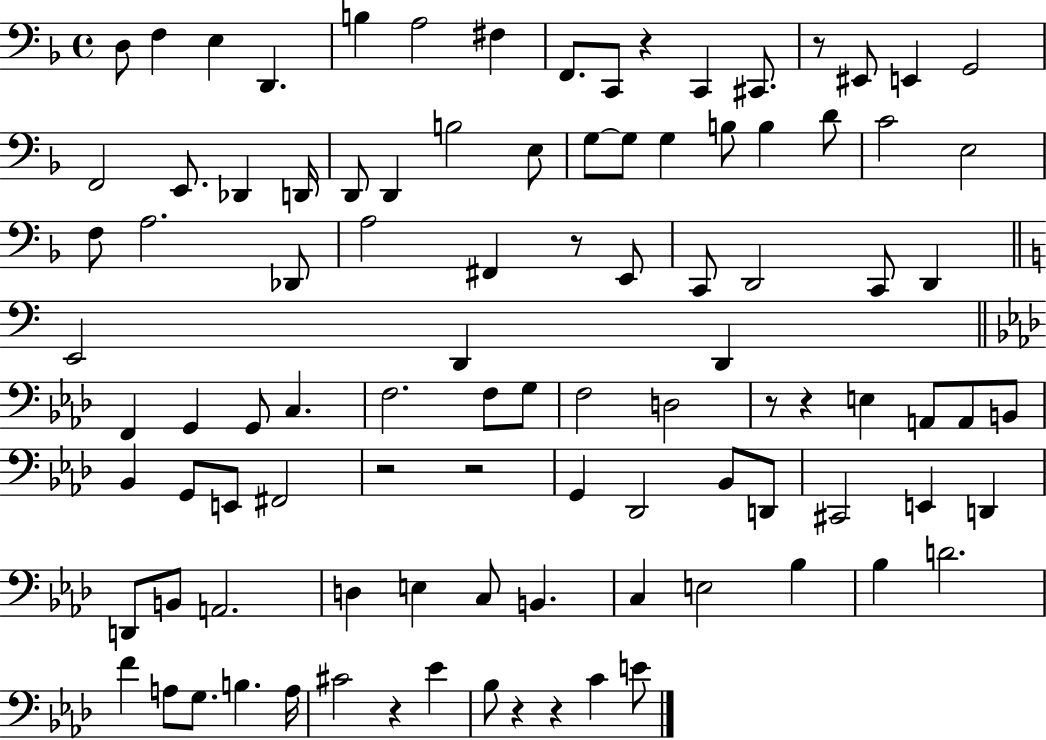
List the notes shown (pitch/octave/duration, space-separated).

D3/e F3/q E3/q D2/q. B3/q A3/h F#3/q F2/e. C2/e R/q C2/q C#2/e. R/e E#2/e E2/q G2/h F2/h E2/e. Db2/q D2/s D2/e D2/q B3/h E3/e G3/e G3/e G3/q B3/e B3/q D4/e C4/h E3/h F3/e A3/h. Db2/e A3/h F#2/q R/e E2/e C2/e D2/h C2/e D2/q E2/h D2/q D2/q F2/q G2/q G2/e C3/q. F3/h. F3/e G3/e F3/h D3/h R/e R/q E3/q A2/e A2/e B2/e Bb2/q G2/e E2/e F#2/h R/h R/h G2/q Db2/h Bb2/e D2/e C#2/h E2/q D2/q D2/e B2/e A2/h. D3/q E3/q C3/e B2/q. C3/q E3/h Bb3/q Bb3/q D4/h. F4/q A3/e G3/e. B3/q. A3/s C#4/h R/q Eb4/q Bb3/e R/q R/q C4/q E4/e